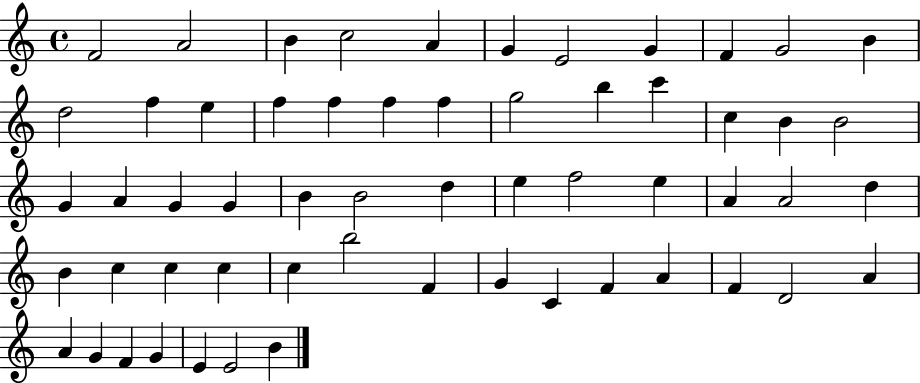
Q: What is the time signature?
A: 4/4